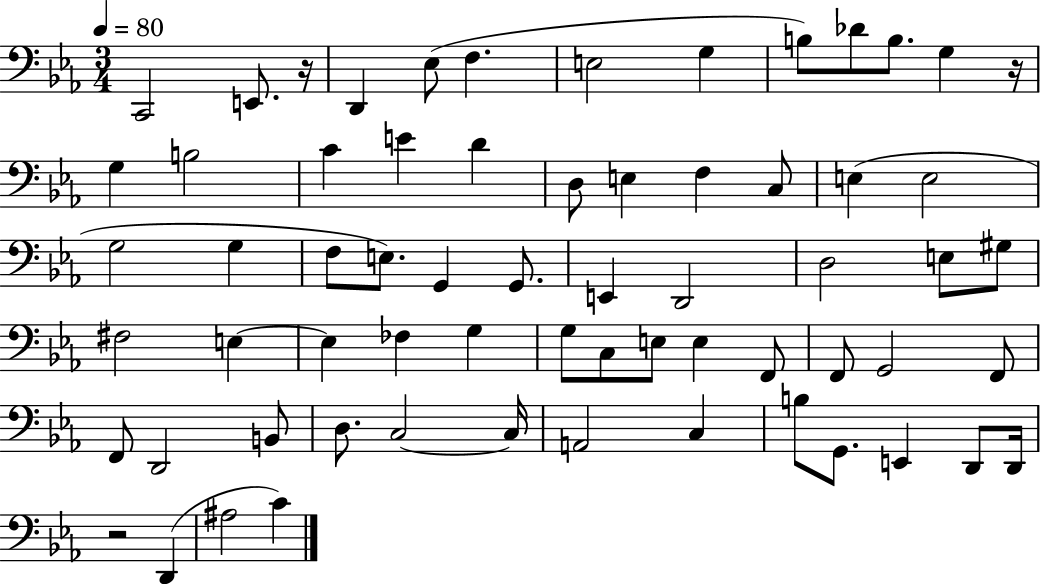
{
  \clef bass
  \numericTimeSignature
  \time 3/4
  \key ees \major
  \tempo 4 = 80
  c,2 e,8. r16 | d,4 ees8( f4. | e2 g4 | b8) des'8 b8. g4 r16 | \break g4 b2 | c'4 e'4 d'4 | d8 e4 f4 c8 | e4( e2 | \break g2 g4 | f8 e8.) g,4 g,8. | e,4 d,2 | d2 e8 gis8 | \break fis2 e4~ | e4 fes4 g4 | g8 c8 e8 e4 f,8 | f,8 g,2 f,8 | \break f,8 d,2 b,8 | d8. c2~ c16 | a,2 c4 | b8 g,8. e,4 d,8 d,16 | \break r2 d,4( | ais2 c'4) | \bar "|."
}